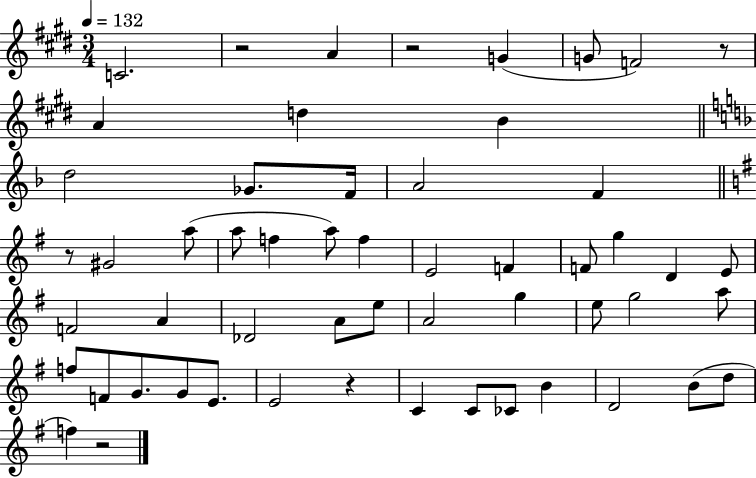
C4/h. R/h A4/q R/h G4/q G4/e F4/h R/e A4/q D5/q B4/q D5/h Gb4/e. F4/s A4/h F4/q R/e G#4/h A5/e A5/e F5/q A5/e F5/q E4/h F4/q F4/e G5/q D4/q E4/e F4/h A4/q Db4/h A4/e E5/e A4/h G5/q E5/e G5/h A5/e F5/e F4/e G4/e. G4/e E4/e. E4/h R/q C4/q C4/e Cb4/e B4/q D4/h B4/e D5/e F5/q R/h